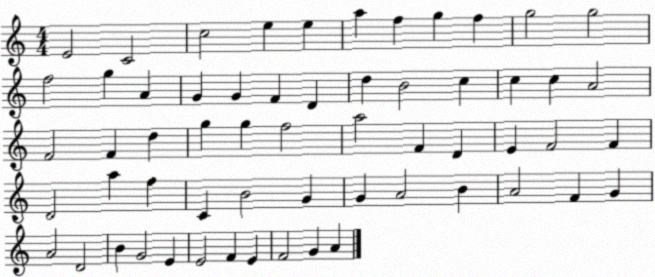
X:1
T:
M:4/4
L:1/8
K:C
E4 C4 | c4 e2 e2 | a2 f2 g2 f2 | g4 g4 |
f4 g2 A2 | G2 G2 F2 D2 | d2 B4 c2 | c2 c2 A4 |
F4 F2 d2 | g2 g2 f4 | a4 F2 D2 | E2 F4 F2 |
D4 a2 f2 | C2 B4 G2 | G2 A4 B2 | A4 F2 G2 |
A4 D4 | B2 G4 E2 | E4 F2 E2 | F4 G2 A2 |]